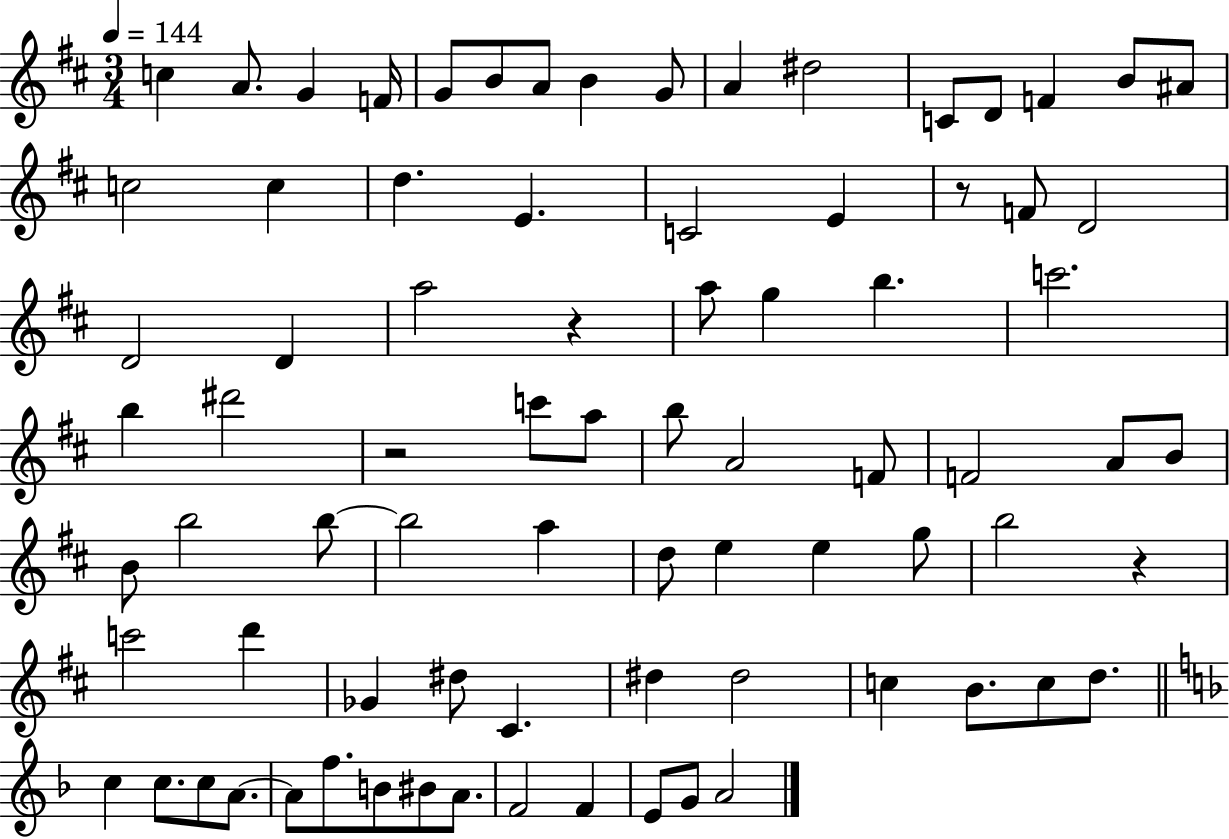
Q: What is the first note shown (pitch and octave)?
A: C5